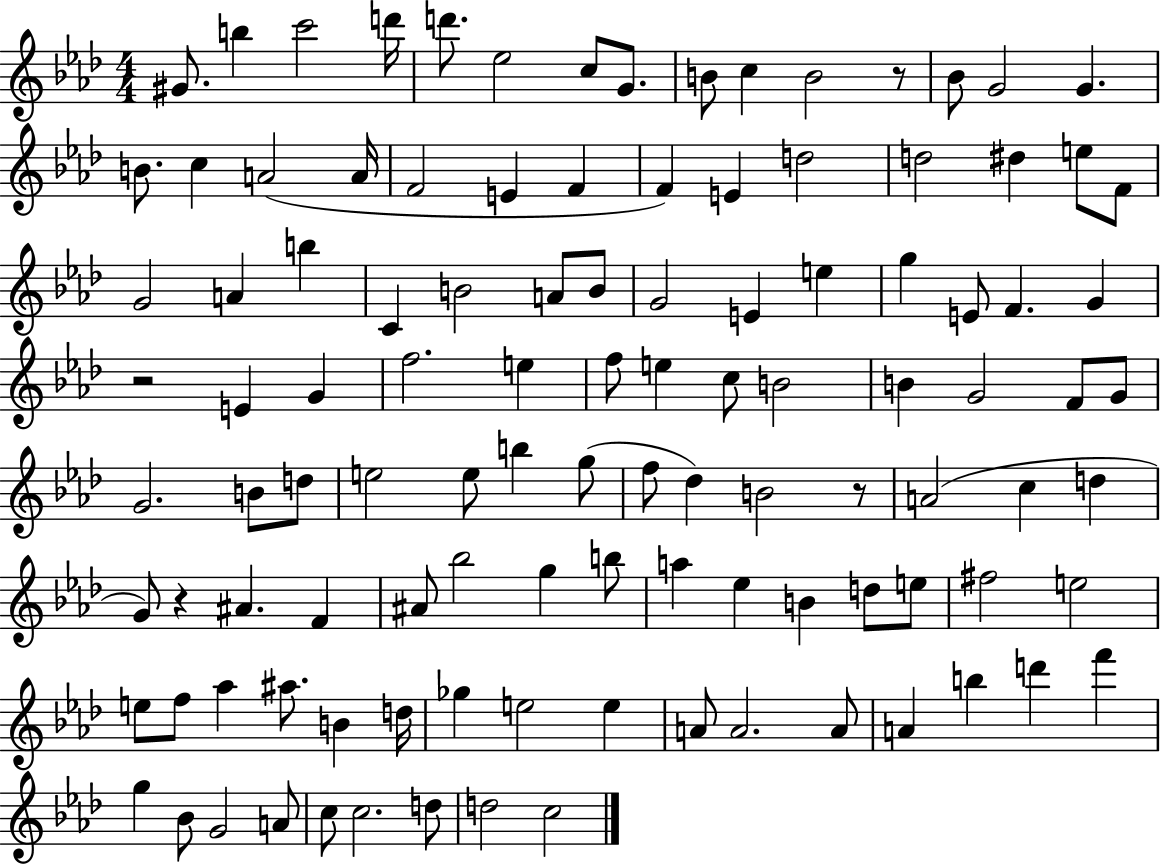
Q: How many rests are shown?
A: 4